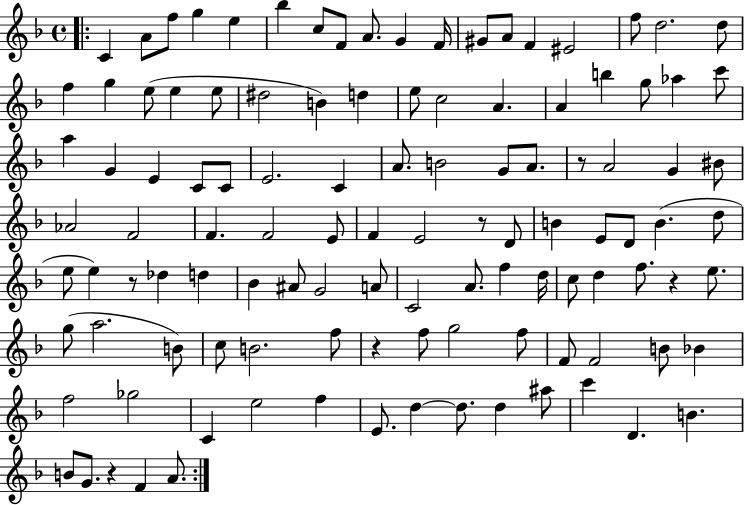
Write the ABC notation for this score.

X:1
T:
M:C
L:1/8
K:F
|: C2 A f g2 e2 | b2 c F A3/2 G2 F/2 | ^G A F2 ^E4 | f d6 d |
f2 g2 (e e2 e | ^d4 =B2) =d2 | e c4 A3 | A2 =b2 g _a2 c' |
a2 G2 E2 C C | E6 C2 | A3/2 =B4 G A3/2 | z A4 G2 ^B |
_A4 F4 | F3 F4 E | F2 E4 z D | =B2 E D (=B3 d |
e e2) z _d2 =d2 | B2 ^A G4 =A | C4 A3/2 f2 d/2 | c d2 f3/2 z2 e3/2 |
(g a6 =B) | c =B6 f | z2 f g4 f | F F4 =B _B2 |
f4 _g4 | C2 e4 f2 | E3/2 d2- d3/2 d2 ^a | c'2 D3 =B3 |
=B G3/2 z2 F2 A3/2 :|